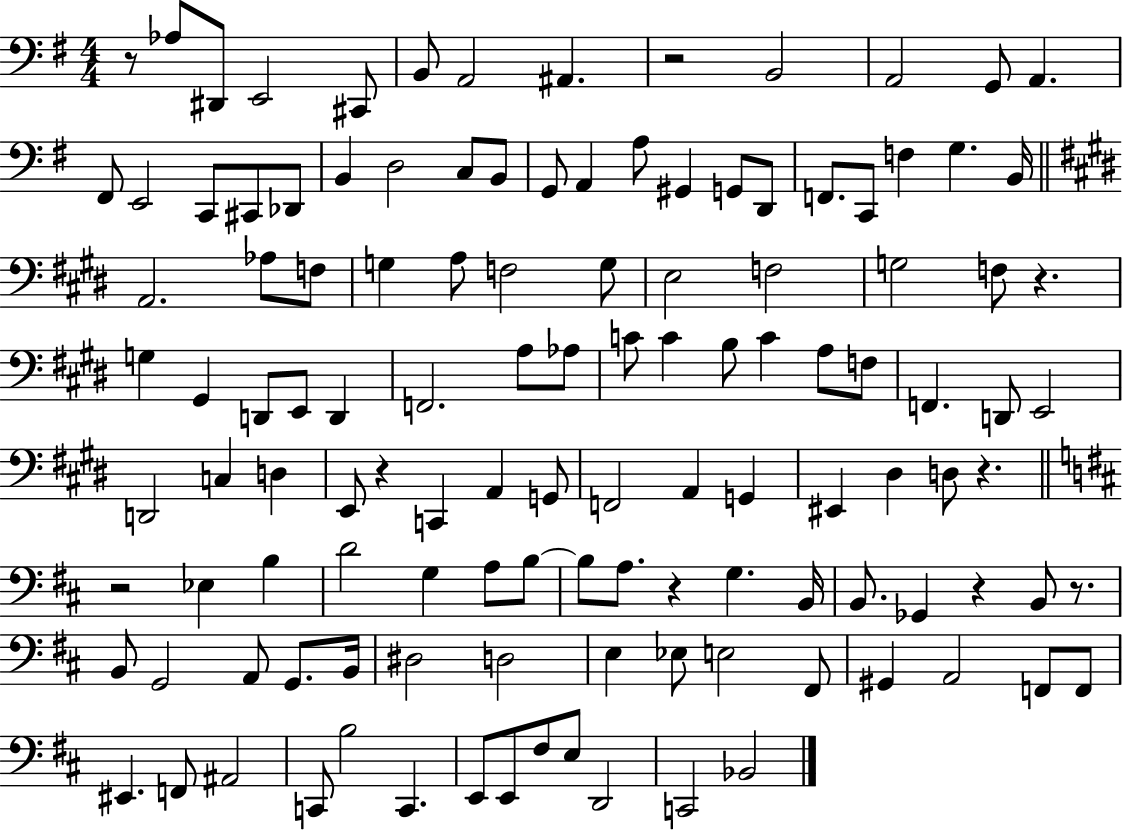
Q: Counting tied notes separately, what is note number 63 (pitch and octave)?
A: E2